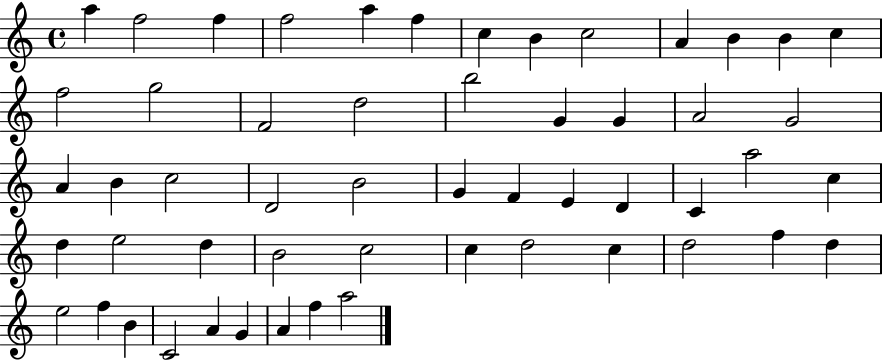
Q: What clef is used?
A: treble